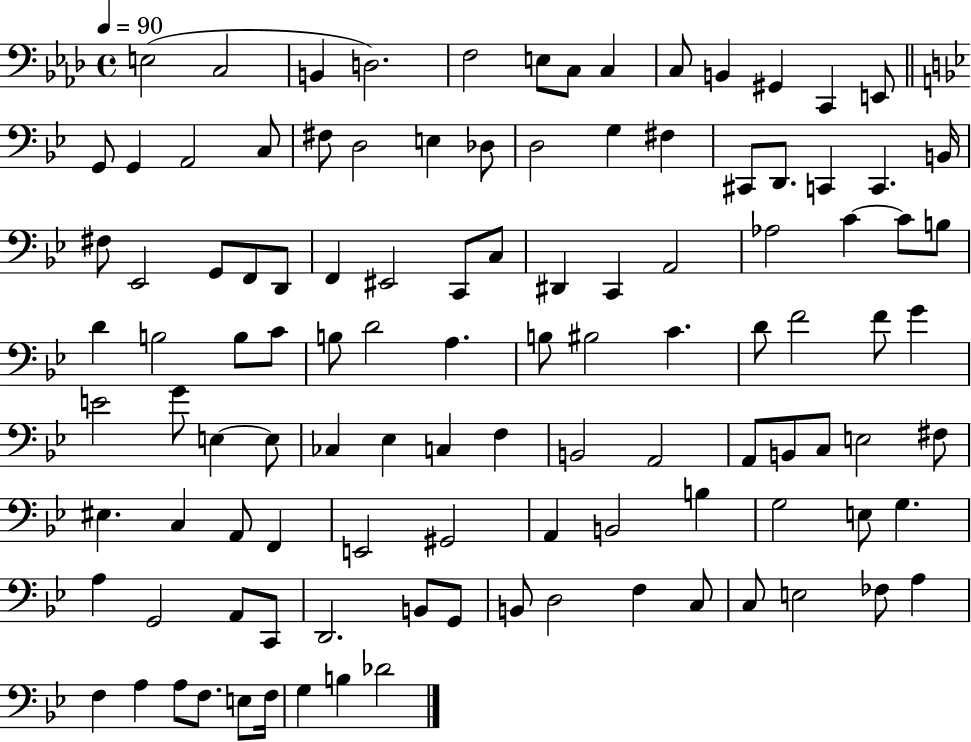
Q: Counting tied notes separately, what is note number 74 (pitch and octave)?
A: F#3